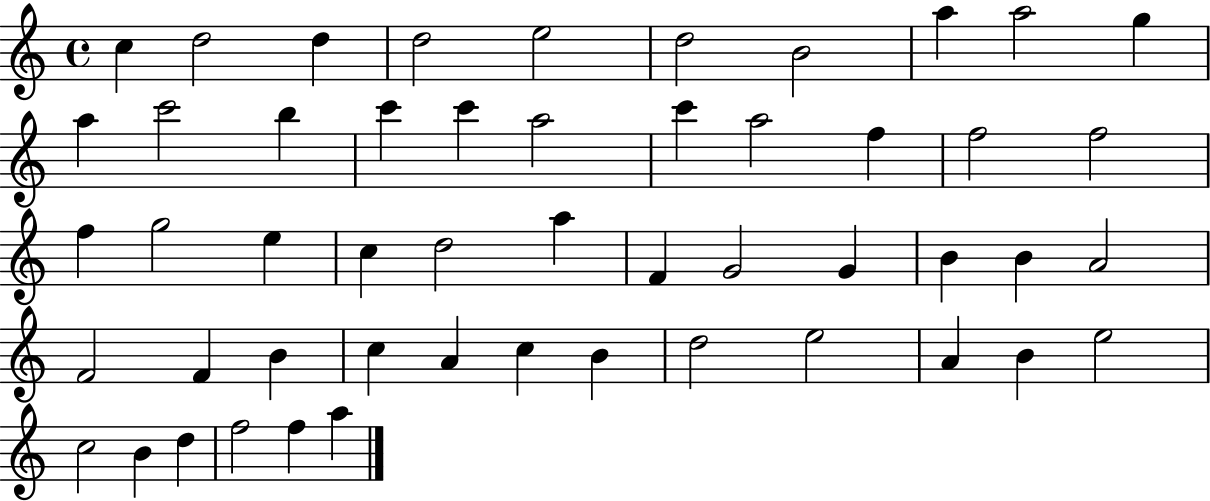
X:1
T:
M:C
L:1/8
K:C
c2 d4 d2 | d4 e4 | d4 B4 | a2 a4 g2 |
a2 c'4 b2 | c'2 c'2 a4 | c'2 a4 f2 | f4 f4 |
f2 g4 e2 | c2 d4 a2 | F2 G4 G2 | B2 B2 A4 |
F4 F2 B2 | c2 A2 c2 B2 | d4 e4 | A2 B2 e4 |
c4 B2 d2 | f4 f2 a2 |]